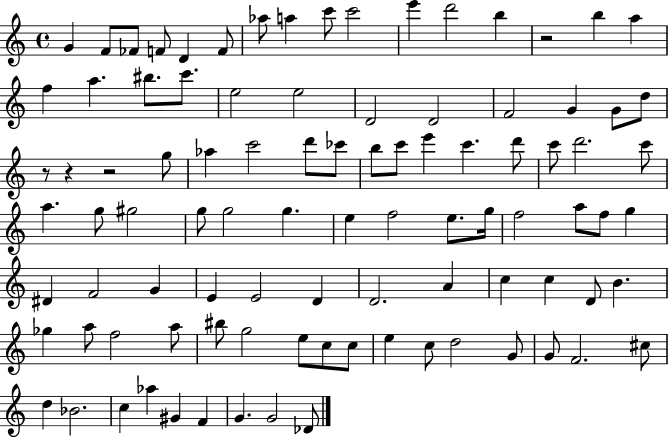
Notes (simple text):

G4/q F4/e Fb4/e F4/e D4/q F4/e Ab5/e A5/q C6/e C6/h E6/q D6/h B5/q R/h B5/q A5/q F5/q A5/q. B#5/e. C6/e. E5/h E5/h D4/h D4/h F4/h G4/q G4/e D5/e R/e R/q R/h G5/e Ab5/q C6/h D6/e Cb6/e B5/e C6/e E6/q C6/q. D6/e C6/e D6/h. C6/e A5/q. G5/e G#5/h G5/e G5/h G5/q. E5/q F5/h E5/e. G5/s F5/h A5/e F5/e G5/q D#4/q F4/h G4/q E4/q E4/h D4/q D4/h. A4/q C5/q C5/q D4/e B4/q. Gb5/q A5/e F5/h A5/e B#5/e G5/h E5/e C5/e C5/e E5/q C5/e D5/h G4/e G4/e F4/h. C#5/e D5/q Bb4/h. C5/q Ab5/q G#4/q F4/q G4/q. G4/h Db4/e